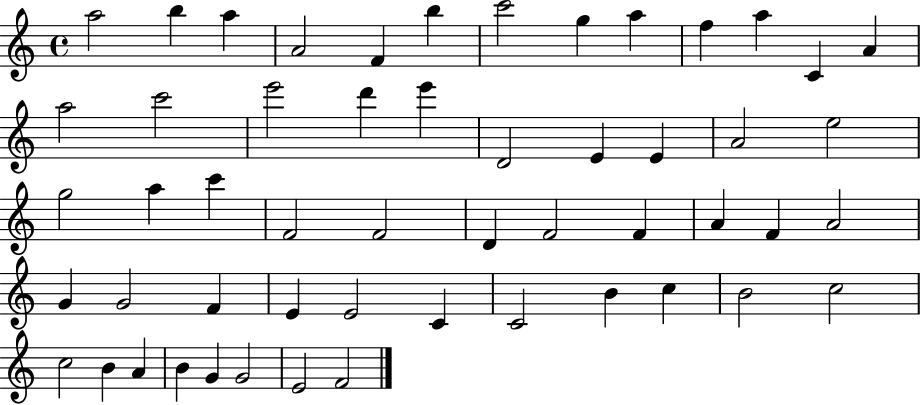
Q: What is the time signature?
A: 4/4